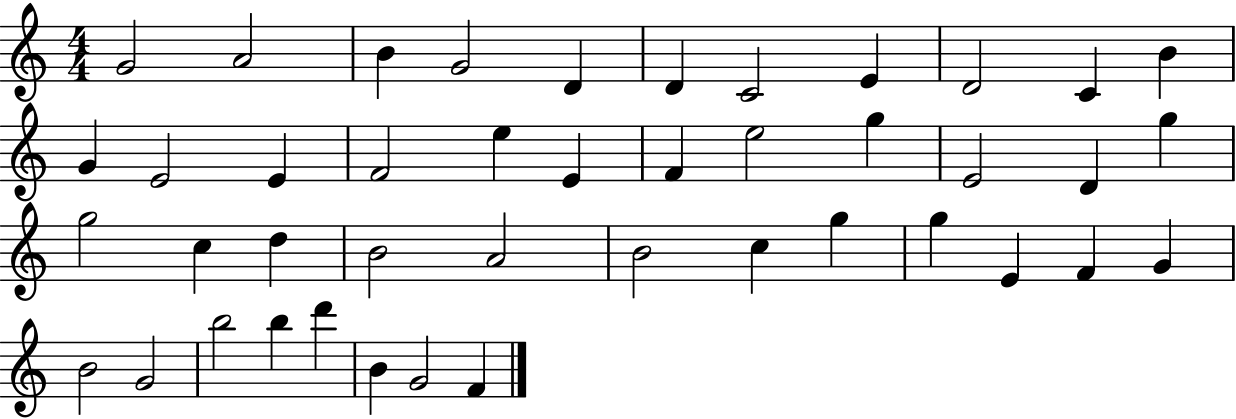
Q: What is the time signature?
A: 4/4